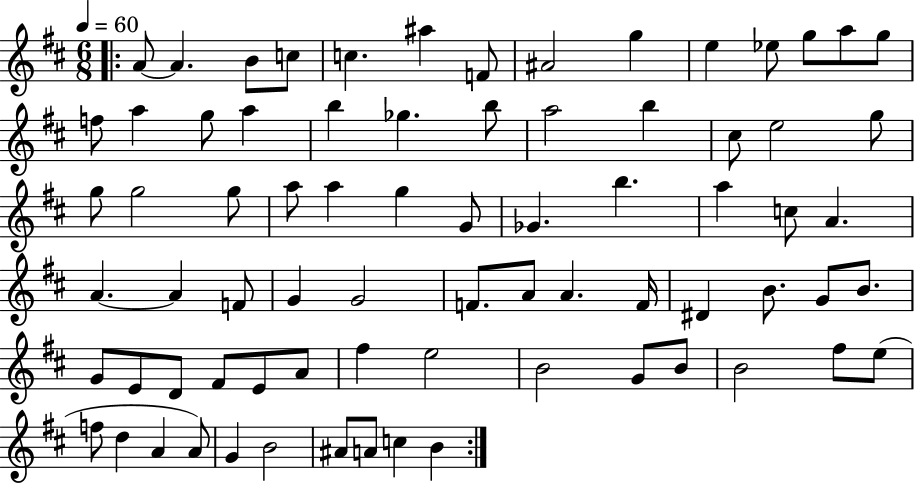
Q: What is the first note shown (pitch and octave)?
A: A4